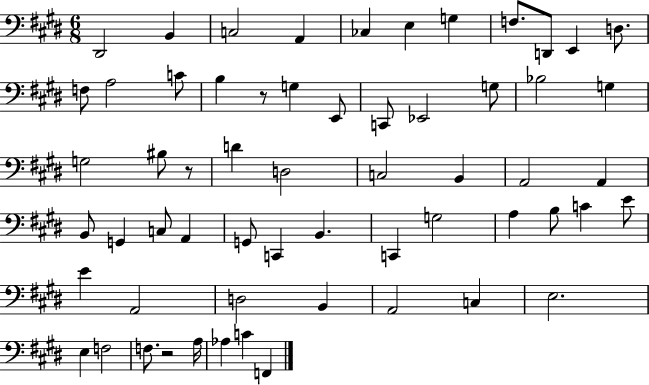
X:1
T:
M:6/8
L:1/8
K:E clef=bass
D,,4 B,,2 | =C,4 A,,2 | _C,2 E,2 =G,2 | =F,3/2 =D,, E,,2 =D,3/2 |
=F, A,4 =C | B,2 z =G,2 E,, | =C,, _E,,4 =G, | _B,4 =G,2 |
=G,4 ^B, z | =D2 =D,4 | =C,4 B,,2 | A,,4 A,,2 |
B,, =G,,2 =C, A,,2 | =G,, =C,,2 B,,3 | =C,,2 =G,4 | A,2 B, =C2 E |
E2 A,,4 | =D,4 B,,2 | A,,4 =C,2 | E,6 |
E,2 =F,4 | =F,3/2 z4 A,/2 | _A,2 =C2 =F,,2 |]